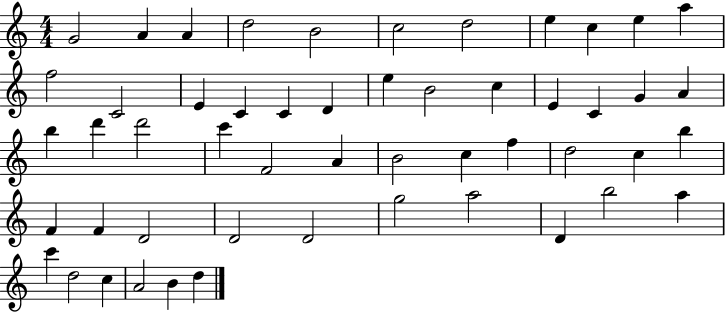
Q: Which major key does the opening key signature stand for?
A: C major